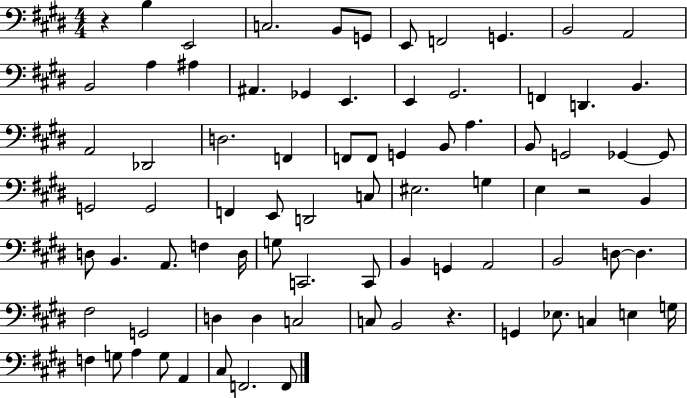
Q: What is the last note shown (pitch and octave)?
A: F2